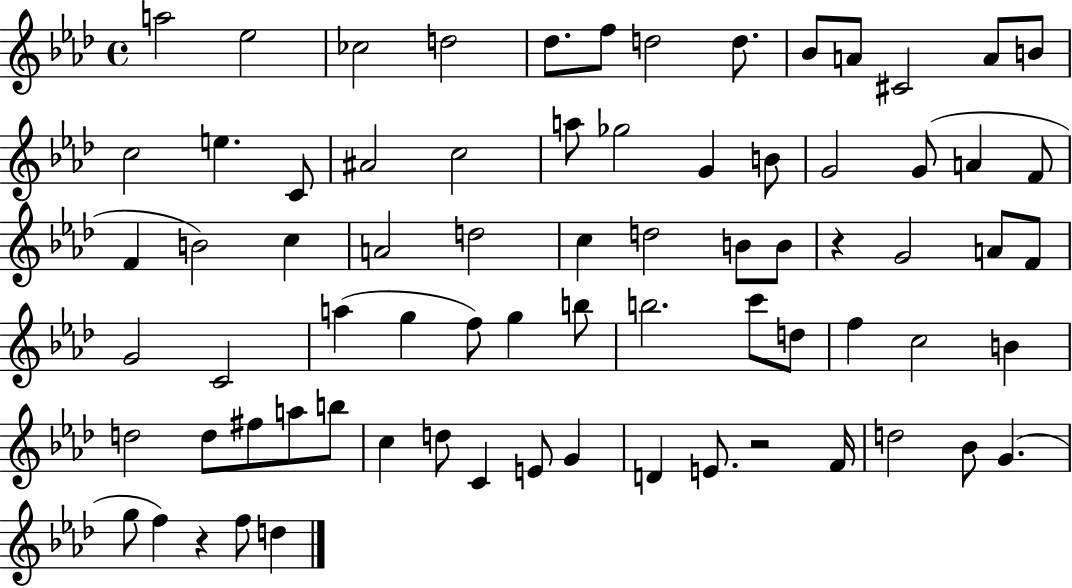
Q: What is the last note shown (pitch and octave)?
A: D5